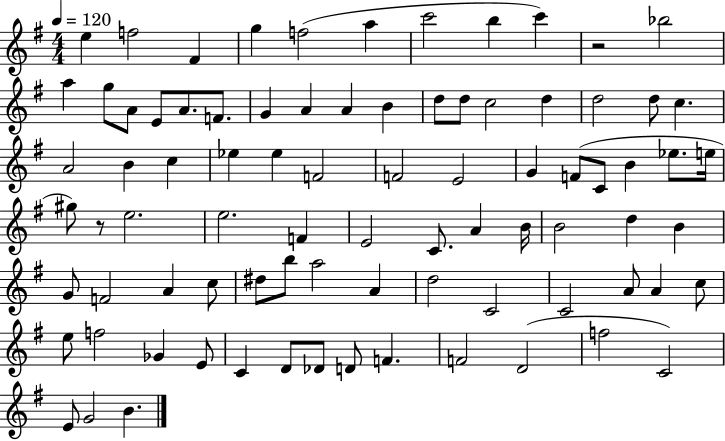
{
  \clef treble
  \numericTimeSignature
  \time 4/4
  \key g \major
  \tempo 4 = 120
  e''4 f''2 fis'4 | g''4 f''2( a''4 | c'''2 b''4 c'''4) | r2 bes''2 | \break a''4 g''8 a'8 e'8 a'8. f'8. | g'4 a'4 a'4 b'4 | d''8 d''8 c''2 d''4 | d''2 d''8 c''4. | \break a'2 b'4 c''4 | ees''4 ees''4 f'2 | f'2 e'2 | g'4 f'8( c'8 b'4 ees''8. e''16 | \break gis''8) r8 e''2. | e''2. f'4 | e'2 c'8. a'4 b'16 | b'2 d''4 b'4 | \break g'8 f'2 a'4 c''8 | dis''8 b''8 a''2 a'4 | d''2 c'2 | c'2 a'8 a'4 c''8 | \break e''8 f''2 ges'4 e'8 | c'4 d'8 des'8 d'8 f'4. | f'2 d'2( | f''2 c'2) | \break e'8 g'2 b'4. | \bar "|."
}